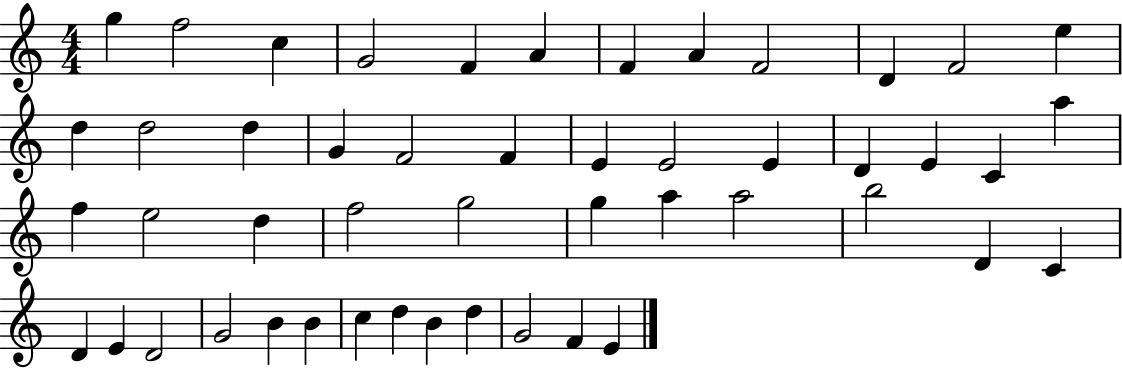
G5/q F5/h C5/q G4/h F4/q A4/q F4/q A4/q F4/h D4/q F4/h E5/q D5/q D5/h D5/q G4/q F4/h F4/q E4/q E4/h E4/q D4/q E4/q C4/q A5/q F5/q E5/h D5/q F5/h G5/h G5/q A5/q A5/h B5/h D4/q C4/q D4/q E4/q D4/h G4/h B4/q B4/q C5/q D5/q B4/q D5/q G4/h F4/q E4/q